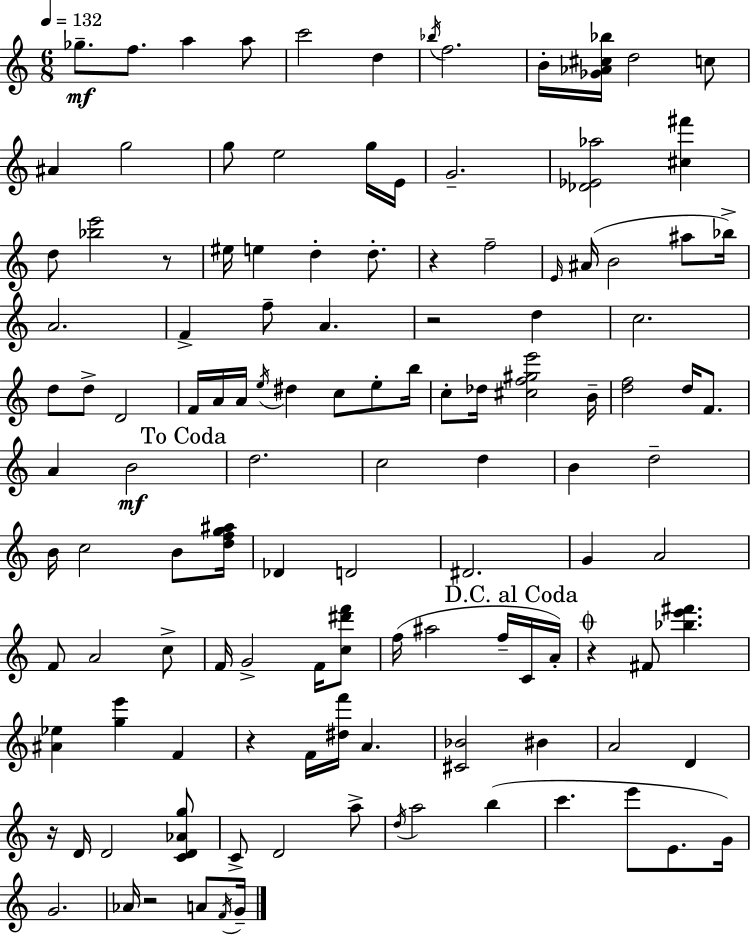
X:1
T:
M:6/8
L:1/8
Q:1/4=132
K:C
!mf!!tenuto!_g3/2 f3/2 a2 a | c'4 d2 | {/_b/2} f6 | .B/2 [_G_A^c_b]/2 d4 =c |
^A2 g4 | g e4 g/2 E/2 | !tenuto!G6 | [_D_E_a]4 [^c^f']2 |
d [_be']4 z | ^e/2 =e2 .d2 .d3/2 | z2 !tenuto!f4 | {E/2} (^A/2 B4 ^a !accent!_b/2) |
A6 | !accent!F2 !tenuto!f A3 | z4 d2 | c6 |
d !accent!d D4 | F/2 A/2 A/2 {/e/2} ^d2 c .e b/2 | .c _d/2 [^cf^ge']4 !tenuto!B/2 | [df]4 d/2 F3/2 |
A2 !mf!B4 "^To Coda"| d6 | c4 d2 | B2 !tenuto!d4 |
B/2 c4 B [dfg^a]/2 | _D2 =D4 | ^D6 | G2 A4 |
F A4 !accent!c | F/2 !accent!G4 F/2 [c^d'f'] | (f/2 ^a4 !tenuto!f/2 C/2 .=A/2) "^D.C. al Coda"| !coda!z2 ^F [_be'^f']3 |
[^A_e]2 [g=e']2 F2 | z2 F/2 [^df']/2 A3 | [^C_B]4 ^B2 | A4 D2 |
z/2 D/2 D4 [CD_Ag] | !accent!C D4 !accent!a | {/d/2} a4 (b2 | c'3 e' E3/2 G/2) |
G6 | _A/2 z4 =A {/F/2} !tenuto!G/2 |]